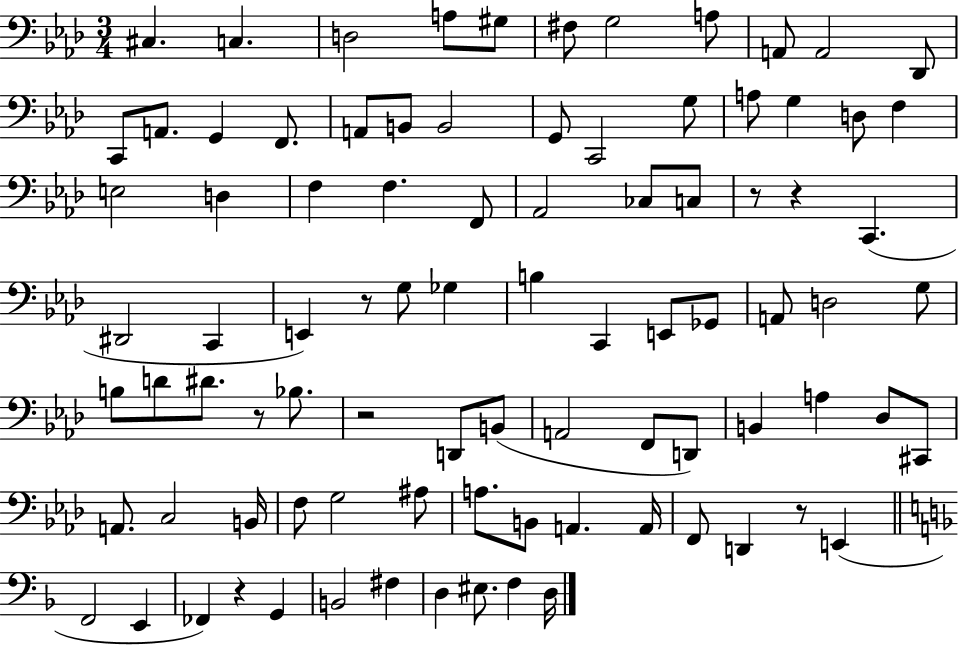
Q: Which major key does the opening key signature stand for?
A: Ab major